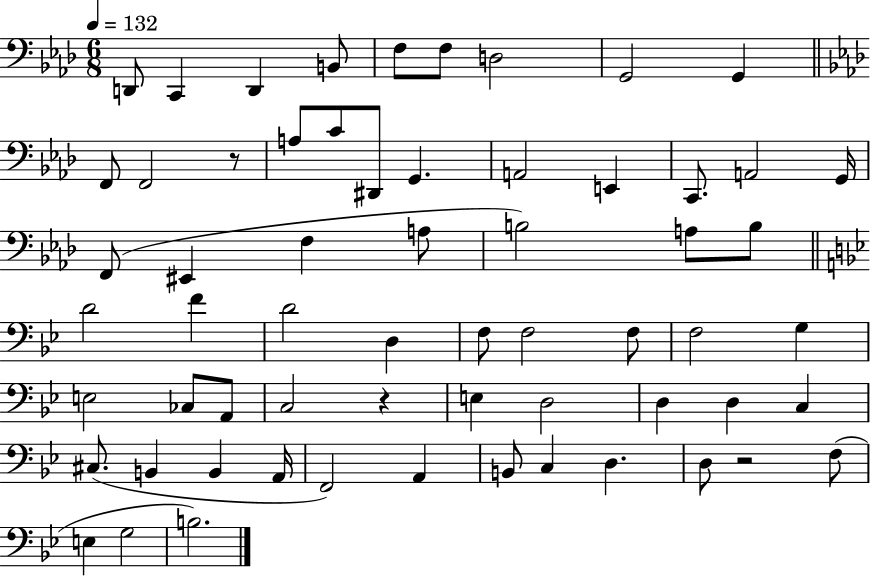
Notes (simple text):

D2/e C2/q D2/q B2/e F3/e F3/e D3/h G2/h G2/q F2/e F2/h R/e A3/e C4/e D#2/e G2/q. A2/h E2/q C2/e. A2/h G2/s F2/e E#2/q F3/q A3/e B3/h A3/e B3/e D4/h F4/q D4/h D3/q F3/e F3/h F3/e F3/h G3/q E3/h Cb3/e A2/e C3/h R/q E3/q D3/h D3/q D3/q C3/q C#3/e. B2/q B2/q A2/s F2/h A2/q B2/e C3/q D3/q. D3/e R/h F3/e E3/q G3/h B3/h.